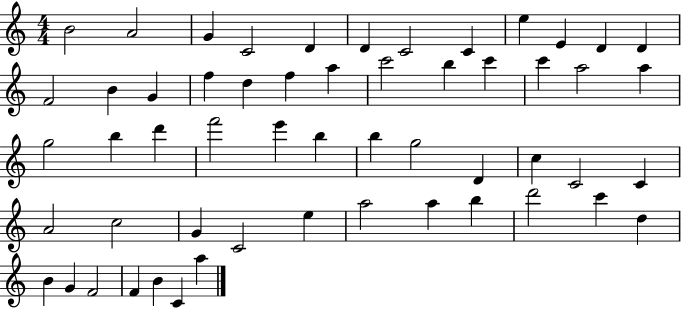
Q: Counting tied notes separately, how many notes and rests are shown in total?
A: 55